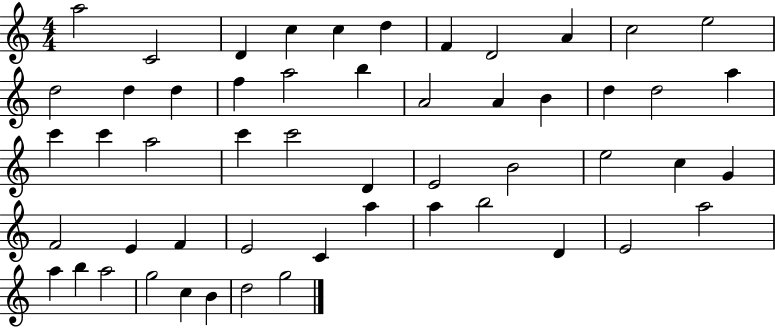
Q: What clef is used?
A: treble